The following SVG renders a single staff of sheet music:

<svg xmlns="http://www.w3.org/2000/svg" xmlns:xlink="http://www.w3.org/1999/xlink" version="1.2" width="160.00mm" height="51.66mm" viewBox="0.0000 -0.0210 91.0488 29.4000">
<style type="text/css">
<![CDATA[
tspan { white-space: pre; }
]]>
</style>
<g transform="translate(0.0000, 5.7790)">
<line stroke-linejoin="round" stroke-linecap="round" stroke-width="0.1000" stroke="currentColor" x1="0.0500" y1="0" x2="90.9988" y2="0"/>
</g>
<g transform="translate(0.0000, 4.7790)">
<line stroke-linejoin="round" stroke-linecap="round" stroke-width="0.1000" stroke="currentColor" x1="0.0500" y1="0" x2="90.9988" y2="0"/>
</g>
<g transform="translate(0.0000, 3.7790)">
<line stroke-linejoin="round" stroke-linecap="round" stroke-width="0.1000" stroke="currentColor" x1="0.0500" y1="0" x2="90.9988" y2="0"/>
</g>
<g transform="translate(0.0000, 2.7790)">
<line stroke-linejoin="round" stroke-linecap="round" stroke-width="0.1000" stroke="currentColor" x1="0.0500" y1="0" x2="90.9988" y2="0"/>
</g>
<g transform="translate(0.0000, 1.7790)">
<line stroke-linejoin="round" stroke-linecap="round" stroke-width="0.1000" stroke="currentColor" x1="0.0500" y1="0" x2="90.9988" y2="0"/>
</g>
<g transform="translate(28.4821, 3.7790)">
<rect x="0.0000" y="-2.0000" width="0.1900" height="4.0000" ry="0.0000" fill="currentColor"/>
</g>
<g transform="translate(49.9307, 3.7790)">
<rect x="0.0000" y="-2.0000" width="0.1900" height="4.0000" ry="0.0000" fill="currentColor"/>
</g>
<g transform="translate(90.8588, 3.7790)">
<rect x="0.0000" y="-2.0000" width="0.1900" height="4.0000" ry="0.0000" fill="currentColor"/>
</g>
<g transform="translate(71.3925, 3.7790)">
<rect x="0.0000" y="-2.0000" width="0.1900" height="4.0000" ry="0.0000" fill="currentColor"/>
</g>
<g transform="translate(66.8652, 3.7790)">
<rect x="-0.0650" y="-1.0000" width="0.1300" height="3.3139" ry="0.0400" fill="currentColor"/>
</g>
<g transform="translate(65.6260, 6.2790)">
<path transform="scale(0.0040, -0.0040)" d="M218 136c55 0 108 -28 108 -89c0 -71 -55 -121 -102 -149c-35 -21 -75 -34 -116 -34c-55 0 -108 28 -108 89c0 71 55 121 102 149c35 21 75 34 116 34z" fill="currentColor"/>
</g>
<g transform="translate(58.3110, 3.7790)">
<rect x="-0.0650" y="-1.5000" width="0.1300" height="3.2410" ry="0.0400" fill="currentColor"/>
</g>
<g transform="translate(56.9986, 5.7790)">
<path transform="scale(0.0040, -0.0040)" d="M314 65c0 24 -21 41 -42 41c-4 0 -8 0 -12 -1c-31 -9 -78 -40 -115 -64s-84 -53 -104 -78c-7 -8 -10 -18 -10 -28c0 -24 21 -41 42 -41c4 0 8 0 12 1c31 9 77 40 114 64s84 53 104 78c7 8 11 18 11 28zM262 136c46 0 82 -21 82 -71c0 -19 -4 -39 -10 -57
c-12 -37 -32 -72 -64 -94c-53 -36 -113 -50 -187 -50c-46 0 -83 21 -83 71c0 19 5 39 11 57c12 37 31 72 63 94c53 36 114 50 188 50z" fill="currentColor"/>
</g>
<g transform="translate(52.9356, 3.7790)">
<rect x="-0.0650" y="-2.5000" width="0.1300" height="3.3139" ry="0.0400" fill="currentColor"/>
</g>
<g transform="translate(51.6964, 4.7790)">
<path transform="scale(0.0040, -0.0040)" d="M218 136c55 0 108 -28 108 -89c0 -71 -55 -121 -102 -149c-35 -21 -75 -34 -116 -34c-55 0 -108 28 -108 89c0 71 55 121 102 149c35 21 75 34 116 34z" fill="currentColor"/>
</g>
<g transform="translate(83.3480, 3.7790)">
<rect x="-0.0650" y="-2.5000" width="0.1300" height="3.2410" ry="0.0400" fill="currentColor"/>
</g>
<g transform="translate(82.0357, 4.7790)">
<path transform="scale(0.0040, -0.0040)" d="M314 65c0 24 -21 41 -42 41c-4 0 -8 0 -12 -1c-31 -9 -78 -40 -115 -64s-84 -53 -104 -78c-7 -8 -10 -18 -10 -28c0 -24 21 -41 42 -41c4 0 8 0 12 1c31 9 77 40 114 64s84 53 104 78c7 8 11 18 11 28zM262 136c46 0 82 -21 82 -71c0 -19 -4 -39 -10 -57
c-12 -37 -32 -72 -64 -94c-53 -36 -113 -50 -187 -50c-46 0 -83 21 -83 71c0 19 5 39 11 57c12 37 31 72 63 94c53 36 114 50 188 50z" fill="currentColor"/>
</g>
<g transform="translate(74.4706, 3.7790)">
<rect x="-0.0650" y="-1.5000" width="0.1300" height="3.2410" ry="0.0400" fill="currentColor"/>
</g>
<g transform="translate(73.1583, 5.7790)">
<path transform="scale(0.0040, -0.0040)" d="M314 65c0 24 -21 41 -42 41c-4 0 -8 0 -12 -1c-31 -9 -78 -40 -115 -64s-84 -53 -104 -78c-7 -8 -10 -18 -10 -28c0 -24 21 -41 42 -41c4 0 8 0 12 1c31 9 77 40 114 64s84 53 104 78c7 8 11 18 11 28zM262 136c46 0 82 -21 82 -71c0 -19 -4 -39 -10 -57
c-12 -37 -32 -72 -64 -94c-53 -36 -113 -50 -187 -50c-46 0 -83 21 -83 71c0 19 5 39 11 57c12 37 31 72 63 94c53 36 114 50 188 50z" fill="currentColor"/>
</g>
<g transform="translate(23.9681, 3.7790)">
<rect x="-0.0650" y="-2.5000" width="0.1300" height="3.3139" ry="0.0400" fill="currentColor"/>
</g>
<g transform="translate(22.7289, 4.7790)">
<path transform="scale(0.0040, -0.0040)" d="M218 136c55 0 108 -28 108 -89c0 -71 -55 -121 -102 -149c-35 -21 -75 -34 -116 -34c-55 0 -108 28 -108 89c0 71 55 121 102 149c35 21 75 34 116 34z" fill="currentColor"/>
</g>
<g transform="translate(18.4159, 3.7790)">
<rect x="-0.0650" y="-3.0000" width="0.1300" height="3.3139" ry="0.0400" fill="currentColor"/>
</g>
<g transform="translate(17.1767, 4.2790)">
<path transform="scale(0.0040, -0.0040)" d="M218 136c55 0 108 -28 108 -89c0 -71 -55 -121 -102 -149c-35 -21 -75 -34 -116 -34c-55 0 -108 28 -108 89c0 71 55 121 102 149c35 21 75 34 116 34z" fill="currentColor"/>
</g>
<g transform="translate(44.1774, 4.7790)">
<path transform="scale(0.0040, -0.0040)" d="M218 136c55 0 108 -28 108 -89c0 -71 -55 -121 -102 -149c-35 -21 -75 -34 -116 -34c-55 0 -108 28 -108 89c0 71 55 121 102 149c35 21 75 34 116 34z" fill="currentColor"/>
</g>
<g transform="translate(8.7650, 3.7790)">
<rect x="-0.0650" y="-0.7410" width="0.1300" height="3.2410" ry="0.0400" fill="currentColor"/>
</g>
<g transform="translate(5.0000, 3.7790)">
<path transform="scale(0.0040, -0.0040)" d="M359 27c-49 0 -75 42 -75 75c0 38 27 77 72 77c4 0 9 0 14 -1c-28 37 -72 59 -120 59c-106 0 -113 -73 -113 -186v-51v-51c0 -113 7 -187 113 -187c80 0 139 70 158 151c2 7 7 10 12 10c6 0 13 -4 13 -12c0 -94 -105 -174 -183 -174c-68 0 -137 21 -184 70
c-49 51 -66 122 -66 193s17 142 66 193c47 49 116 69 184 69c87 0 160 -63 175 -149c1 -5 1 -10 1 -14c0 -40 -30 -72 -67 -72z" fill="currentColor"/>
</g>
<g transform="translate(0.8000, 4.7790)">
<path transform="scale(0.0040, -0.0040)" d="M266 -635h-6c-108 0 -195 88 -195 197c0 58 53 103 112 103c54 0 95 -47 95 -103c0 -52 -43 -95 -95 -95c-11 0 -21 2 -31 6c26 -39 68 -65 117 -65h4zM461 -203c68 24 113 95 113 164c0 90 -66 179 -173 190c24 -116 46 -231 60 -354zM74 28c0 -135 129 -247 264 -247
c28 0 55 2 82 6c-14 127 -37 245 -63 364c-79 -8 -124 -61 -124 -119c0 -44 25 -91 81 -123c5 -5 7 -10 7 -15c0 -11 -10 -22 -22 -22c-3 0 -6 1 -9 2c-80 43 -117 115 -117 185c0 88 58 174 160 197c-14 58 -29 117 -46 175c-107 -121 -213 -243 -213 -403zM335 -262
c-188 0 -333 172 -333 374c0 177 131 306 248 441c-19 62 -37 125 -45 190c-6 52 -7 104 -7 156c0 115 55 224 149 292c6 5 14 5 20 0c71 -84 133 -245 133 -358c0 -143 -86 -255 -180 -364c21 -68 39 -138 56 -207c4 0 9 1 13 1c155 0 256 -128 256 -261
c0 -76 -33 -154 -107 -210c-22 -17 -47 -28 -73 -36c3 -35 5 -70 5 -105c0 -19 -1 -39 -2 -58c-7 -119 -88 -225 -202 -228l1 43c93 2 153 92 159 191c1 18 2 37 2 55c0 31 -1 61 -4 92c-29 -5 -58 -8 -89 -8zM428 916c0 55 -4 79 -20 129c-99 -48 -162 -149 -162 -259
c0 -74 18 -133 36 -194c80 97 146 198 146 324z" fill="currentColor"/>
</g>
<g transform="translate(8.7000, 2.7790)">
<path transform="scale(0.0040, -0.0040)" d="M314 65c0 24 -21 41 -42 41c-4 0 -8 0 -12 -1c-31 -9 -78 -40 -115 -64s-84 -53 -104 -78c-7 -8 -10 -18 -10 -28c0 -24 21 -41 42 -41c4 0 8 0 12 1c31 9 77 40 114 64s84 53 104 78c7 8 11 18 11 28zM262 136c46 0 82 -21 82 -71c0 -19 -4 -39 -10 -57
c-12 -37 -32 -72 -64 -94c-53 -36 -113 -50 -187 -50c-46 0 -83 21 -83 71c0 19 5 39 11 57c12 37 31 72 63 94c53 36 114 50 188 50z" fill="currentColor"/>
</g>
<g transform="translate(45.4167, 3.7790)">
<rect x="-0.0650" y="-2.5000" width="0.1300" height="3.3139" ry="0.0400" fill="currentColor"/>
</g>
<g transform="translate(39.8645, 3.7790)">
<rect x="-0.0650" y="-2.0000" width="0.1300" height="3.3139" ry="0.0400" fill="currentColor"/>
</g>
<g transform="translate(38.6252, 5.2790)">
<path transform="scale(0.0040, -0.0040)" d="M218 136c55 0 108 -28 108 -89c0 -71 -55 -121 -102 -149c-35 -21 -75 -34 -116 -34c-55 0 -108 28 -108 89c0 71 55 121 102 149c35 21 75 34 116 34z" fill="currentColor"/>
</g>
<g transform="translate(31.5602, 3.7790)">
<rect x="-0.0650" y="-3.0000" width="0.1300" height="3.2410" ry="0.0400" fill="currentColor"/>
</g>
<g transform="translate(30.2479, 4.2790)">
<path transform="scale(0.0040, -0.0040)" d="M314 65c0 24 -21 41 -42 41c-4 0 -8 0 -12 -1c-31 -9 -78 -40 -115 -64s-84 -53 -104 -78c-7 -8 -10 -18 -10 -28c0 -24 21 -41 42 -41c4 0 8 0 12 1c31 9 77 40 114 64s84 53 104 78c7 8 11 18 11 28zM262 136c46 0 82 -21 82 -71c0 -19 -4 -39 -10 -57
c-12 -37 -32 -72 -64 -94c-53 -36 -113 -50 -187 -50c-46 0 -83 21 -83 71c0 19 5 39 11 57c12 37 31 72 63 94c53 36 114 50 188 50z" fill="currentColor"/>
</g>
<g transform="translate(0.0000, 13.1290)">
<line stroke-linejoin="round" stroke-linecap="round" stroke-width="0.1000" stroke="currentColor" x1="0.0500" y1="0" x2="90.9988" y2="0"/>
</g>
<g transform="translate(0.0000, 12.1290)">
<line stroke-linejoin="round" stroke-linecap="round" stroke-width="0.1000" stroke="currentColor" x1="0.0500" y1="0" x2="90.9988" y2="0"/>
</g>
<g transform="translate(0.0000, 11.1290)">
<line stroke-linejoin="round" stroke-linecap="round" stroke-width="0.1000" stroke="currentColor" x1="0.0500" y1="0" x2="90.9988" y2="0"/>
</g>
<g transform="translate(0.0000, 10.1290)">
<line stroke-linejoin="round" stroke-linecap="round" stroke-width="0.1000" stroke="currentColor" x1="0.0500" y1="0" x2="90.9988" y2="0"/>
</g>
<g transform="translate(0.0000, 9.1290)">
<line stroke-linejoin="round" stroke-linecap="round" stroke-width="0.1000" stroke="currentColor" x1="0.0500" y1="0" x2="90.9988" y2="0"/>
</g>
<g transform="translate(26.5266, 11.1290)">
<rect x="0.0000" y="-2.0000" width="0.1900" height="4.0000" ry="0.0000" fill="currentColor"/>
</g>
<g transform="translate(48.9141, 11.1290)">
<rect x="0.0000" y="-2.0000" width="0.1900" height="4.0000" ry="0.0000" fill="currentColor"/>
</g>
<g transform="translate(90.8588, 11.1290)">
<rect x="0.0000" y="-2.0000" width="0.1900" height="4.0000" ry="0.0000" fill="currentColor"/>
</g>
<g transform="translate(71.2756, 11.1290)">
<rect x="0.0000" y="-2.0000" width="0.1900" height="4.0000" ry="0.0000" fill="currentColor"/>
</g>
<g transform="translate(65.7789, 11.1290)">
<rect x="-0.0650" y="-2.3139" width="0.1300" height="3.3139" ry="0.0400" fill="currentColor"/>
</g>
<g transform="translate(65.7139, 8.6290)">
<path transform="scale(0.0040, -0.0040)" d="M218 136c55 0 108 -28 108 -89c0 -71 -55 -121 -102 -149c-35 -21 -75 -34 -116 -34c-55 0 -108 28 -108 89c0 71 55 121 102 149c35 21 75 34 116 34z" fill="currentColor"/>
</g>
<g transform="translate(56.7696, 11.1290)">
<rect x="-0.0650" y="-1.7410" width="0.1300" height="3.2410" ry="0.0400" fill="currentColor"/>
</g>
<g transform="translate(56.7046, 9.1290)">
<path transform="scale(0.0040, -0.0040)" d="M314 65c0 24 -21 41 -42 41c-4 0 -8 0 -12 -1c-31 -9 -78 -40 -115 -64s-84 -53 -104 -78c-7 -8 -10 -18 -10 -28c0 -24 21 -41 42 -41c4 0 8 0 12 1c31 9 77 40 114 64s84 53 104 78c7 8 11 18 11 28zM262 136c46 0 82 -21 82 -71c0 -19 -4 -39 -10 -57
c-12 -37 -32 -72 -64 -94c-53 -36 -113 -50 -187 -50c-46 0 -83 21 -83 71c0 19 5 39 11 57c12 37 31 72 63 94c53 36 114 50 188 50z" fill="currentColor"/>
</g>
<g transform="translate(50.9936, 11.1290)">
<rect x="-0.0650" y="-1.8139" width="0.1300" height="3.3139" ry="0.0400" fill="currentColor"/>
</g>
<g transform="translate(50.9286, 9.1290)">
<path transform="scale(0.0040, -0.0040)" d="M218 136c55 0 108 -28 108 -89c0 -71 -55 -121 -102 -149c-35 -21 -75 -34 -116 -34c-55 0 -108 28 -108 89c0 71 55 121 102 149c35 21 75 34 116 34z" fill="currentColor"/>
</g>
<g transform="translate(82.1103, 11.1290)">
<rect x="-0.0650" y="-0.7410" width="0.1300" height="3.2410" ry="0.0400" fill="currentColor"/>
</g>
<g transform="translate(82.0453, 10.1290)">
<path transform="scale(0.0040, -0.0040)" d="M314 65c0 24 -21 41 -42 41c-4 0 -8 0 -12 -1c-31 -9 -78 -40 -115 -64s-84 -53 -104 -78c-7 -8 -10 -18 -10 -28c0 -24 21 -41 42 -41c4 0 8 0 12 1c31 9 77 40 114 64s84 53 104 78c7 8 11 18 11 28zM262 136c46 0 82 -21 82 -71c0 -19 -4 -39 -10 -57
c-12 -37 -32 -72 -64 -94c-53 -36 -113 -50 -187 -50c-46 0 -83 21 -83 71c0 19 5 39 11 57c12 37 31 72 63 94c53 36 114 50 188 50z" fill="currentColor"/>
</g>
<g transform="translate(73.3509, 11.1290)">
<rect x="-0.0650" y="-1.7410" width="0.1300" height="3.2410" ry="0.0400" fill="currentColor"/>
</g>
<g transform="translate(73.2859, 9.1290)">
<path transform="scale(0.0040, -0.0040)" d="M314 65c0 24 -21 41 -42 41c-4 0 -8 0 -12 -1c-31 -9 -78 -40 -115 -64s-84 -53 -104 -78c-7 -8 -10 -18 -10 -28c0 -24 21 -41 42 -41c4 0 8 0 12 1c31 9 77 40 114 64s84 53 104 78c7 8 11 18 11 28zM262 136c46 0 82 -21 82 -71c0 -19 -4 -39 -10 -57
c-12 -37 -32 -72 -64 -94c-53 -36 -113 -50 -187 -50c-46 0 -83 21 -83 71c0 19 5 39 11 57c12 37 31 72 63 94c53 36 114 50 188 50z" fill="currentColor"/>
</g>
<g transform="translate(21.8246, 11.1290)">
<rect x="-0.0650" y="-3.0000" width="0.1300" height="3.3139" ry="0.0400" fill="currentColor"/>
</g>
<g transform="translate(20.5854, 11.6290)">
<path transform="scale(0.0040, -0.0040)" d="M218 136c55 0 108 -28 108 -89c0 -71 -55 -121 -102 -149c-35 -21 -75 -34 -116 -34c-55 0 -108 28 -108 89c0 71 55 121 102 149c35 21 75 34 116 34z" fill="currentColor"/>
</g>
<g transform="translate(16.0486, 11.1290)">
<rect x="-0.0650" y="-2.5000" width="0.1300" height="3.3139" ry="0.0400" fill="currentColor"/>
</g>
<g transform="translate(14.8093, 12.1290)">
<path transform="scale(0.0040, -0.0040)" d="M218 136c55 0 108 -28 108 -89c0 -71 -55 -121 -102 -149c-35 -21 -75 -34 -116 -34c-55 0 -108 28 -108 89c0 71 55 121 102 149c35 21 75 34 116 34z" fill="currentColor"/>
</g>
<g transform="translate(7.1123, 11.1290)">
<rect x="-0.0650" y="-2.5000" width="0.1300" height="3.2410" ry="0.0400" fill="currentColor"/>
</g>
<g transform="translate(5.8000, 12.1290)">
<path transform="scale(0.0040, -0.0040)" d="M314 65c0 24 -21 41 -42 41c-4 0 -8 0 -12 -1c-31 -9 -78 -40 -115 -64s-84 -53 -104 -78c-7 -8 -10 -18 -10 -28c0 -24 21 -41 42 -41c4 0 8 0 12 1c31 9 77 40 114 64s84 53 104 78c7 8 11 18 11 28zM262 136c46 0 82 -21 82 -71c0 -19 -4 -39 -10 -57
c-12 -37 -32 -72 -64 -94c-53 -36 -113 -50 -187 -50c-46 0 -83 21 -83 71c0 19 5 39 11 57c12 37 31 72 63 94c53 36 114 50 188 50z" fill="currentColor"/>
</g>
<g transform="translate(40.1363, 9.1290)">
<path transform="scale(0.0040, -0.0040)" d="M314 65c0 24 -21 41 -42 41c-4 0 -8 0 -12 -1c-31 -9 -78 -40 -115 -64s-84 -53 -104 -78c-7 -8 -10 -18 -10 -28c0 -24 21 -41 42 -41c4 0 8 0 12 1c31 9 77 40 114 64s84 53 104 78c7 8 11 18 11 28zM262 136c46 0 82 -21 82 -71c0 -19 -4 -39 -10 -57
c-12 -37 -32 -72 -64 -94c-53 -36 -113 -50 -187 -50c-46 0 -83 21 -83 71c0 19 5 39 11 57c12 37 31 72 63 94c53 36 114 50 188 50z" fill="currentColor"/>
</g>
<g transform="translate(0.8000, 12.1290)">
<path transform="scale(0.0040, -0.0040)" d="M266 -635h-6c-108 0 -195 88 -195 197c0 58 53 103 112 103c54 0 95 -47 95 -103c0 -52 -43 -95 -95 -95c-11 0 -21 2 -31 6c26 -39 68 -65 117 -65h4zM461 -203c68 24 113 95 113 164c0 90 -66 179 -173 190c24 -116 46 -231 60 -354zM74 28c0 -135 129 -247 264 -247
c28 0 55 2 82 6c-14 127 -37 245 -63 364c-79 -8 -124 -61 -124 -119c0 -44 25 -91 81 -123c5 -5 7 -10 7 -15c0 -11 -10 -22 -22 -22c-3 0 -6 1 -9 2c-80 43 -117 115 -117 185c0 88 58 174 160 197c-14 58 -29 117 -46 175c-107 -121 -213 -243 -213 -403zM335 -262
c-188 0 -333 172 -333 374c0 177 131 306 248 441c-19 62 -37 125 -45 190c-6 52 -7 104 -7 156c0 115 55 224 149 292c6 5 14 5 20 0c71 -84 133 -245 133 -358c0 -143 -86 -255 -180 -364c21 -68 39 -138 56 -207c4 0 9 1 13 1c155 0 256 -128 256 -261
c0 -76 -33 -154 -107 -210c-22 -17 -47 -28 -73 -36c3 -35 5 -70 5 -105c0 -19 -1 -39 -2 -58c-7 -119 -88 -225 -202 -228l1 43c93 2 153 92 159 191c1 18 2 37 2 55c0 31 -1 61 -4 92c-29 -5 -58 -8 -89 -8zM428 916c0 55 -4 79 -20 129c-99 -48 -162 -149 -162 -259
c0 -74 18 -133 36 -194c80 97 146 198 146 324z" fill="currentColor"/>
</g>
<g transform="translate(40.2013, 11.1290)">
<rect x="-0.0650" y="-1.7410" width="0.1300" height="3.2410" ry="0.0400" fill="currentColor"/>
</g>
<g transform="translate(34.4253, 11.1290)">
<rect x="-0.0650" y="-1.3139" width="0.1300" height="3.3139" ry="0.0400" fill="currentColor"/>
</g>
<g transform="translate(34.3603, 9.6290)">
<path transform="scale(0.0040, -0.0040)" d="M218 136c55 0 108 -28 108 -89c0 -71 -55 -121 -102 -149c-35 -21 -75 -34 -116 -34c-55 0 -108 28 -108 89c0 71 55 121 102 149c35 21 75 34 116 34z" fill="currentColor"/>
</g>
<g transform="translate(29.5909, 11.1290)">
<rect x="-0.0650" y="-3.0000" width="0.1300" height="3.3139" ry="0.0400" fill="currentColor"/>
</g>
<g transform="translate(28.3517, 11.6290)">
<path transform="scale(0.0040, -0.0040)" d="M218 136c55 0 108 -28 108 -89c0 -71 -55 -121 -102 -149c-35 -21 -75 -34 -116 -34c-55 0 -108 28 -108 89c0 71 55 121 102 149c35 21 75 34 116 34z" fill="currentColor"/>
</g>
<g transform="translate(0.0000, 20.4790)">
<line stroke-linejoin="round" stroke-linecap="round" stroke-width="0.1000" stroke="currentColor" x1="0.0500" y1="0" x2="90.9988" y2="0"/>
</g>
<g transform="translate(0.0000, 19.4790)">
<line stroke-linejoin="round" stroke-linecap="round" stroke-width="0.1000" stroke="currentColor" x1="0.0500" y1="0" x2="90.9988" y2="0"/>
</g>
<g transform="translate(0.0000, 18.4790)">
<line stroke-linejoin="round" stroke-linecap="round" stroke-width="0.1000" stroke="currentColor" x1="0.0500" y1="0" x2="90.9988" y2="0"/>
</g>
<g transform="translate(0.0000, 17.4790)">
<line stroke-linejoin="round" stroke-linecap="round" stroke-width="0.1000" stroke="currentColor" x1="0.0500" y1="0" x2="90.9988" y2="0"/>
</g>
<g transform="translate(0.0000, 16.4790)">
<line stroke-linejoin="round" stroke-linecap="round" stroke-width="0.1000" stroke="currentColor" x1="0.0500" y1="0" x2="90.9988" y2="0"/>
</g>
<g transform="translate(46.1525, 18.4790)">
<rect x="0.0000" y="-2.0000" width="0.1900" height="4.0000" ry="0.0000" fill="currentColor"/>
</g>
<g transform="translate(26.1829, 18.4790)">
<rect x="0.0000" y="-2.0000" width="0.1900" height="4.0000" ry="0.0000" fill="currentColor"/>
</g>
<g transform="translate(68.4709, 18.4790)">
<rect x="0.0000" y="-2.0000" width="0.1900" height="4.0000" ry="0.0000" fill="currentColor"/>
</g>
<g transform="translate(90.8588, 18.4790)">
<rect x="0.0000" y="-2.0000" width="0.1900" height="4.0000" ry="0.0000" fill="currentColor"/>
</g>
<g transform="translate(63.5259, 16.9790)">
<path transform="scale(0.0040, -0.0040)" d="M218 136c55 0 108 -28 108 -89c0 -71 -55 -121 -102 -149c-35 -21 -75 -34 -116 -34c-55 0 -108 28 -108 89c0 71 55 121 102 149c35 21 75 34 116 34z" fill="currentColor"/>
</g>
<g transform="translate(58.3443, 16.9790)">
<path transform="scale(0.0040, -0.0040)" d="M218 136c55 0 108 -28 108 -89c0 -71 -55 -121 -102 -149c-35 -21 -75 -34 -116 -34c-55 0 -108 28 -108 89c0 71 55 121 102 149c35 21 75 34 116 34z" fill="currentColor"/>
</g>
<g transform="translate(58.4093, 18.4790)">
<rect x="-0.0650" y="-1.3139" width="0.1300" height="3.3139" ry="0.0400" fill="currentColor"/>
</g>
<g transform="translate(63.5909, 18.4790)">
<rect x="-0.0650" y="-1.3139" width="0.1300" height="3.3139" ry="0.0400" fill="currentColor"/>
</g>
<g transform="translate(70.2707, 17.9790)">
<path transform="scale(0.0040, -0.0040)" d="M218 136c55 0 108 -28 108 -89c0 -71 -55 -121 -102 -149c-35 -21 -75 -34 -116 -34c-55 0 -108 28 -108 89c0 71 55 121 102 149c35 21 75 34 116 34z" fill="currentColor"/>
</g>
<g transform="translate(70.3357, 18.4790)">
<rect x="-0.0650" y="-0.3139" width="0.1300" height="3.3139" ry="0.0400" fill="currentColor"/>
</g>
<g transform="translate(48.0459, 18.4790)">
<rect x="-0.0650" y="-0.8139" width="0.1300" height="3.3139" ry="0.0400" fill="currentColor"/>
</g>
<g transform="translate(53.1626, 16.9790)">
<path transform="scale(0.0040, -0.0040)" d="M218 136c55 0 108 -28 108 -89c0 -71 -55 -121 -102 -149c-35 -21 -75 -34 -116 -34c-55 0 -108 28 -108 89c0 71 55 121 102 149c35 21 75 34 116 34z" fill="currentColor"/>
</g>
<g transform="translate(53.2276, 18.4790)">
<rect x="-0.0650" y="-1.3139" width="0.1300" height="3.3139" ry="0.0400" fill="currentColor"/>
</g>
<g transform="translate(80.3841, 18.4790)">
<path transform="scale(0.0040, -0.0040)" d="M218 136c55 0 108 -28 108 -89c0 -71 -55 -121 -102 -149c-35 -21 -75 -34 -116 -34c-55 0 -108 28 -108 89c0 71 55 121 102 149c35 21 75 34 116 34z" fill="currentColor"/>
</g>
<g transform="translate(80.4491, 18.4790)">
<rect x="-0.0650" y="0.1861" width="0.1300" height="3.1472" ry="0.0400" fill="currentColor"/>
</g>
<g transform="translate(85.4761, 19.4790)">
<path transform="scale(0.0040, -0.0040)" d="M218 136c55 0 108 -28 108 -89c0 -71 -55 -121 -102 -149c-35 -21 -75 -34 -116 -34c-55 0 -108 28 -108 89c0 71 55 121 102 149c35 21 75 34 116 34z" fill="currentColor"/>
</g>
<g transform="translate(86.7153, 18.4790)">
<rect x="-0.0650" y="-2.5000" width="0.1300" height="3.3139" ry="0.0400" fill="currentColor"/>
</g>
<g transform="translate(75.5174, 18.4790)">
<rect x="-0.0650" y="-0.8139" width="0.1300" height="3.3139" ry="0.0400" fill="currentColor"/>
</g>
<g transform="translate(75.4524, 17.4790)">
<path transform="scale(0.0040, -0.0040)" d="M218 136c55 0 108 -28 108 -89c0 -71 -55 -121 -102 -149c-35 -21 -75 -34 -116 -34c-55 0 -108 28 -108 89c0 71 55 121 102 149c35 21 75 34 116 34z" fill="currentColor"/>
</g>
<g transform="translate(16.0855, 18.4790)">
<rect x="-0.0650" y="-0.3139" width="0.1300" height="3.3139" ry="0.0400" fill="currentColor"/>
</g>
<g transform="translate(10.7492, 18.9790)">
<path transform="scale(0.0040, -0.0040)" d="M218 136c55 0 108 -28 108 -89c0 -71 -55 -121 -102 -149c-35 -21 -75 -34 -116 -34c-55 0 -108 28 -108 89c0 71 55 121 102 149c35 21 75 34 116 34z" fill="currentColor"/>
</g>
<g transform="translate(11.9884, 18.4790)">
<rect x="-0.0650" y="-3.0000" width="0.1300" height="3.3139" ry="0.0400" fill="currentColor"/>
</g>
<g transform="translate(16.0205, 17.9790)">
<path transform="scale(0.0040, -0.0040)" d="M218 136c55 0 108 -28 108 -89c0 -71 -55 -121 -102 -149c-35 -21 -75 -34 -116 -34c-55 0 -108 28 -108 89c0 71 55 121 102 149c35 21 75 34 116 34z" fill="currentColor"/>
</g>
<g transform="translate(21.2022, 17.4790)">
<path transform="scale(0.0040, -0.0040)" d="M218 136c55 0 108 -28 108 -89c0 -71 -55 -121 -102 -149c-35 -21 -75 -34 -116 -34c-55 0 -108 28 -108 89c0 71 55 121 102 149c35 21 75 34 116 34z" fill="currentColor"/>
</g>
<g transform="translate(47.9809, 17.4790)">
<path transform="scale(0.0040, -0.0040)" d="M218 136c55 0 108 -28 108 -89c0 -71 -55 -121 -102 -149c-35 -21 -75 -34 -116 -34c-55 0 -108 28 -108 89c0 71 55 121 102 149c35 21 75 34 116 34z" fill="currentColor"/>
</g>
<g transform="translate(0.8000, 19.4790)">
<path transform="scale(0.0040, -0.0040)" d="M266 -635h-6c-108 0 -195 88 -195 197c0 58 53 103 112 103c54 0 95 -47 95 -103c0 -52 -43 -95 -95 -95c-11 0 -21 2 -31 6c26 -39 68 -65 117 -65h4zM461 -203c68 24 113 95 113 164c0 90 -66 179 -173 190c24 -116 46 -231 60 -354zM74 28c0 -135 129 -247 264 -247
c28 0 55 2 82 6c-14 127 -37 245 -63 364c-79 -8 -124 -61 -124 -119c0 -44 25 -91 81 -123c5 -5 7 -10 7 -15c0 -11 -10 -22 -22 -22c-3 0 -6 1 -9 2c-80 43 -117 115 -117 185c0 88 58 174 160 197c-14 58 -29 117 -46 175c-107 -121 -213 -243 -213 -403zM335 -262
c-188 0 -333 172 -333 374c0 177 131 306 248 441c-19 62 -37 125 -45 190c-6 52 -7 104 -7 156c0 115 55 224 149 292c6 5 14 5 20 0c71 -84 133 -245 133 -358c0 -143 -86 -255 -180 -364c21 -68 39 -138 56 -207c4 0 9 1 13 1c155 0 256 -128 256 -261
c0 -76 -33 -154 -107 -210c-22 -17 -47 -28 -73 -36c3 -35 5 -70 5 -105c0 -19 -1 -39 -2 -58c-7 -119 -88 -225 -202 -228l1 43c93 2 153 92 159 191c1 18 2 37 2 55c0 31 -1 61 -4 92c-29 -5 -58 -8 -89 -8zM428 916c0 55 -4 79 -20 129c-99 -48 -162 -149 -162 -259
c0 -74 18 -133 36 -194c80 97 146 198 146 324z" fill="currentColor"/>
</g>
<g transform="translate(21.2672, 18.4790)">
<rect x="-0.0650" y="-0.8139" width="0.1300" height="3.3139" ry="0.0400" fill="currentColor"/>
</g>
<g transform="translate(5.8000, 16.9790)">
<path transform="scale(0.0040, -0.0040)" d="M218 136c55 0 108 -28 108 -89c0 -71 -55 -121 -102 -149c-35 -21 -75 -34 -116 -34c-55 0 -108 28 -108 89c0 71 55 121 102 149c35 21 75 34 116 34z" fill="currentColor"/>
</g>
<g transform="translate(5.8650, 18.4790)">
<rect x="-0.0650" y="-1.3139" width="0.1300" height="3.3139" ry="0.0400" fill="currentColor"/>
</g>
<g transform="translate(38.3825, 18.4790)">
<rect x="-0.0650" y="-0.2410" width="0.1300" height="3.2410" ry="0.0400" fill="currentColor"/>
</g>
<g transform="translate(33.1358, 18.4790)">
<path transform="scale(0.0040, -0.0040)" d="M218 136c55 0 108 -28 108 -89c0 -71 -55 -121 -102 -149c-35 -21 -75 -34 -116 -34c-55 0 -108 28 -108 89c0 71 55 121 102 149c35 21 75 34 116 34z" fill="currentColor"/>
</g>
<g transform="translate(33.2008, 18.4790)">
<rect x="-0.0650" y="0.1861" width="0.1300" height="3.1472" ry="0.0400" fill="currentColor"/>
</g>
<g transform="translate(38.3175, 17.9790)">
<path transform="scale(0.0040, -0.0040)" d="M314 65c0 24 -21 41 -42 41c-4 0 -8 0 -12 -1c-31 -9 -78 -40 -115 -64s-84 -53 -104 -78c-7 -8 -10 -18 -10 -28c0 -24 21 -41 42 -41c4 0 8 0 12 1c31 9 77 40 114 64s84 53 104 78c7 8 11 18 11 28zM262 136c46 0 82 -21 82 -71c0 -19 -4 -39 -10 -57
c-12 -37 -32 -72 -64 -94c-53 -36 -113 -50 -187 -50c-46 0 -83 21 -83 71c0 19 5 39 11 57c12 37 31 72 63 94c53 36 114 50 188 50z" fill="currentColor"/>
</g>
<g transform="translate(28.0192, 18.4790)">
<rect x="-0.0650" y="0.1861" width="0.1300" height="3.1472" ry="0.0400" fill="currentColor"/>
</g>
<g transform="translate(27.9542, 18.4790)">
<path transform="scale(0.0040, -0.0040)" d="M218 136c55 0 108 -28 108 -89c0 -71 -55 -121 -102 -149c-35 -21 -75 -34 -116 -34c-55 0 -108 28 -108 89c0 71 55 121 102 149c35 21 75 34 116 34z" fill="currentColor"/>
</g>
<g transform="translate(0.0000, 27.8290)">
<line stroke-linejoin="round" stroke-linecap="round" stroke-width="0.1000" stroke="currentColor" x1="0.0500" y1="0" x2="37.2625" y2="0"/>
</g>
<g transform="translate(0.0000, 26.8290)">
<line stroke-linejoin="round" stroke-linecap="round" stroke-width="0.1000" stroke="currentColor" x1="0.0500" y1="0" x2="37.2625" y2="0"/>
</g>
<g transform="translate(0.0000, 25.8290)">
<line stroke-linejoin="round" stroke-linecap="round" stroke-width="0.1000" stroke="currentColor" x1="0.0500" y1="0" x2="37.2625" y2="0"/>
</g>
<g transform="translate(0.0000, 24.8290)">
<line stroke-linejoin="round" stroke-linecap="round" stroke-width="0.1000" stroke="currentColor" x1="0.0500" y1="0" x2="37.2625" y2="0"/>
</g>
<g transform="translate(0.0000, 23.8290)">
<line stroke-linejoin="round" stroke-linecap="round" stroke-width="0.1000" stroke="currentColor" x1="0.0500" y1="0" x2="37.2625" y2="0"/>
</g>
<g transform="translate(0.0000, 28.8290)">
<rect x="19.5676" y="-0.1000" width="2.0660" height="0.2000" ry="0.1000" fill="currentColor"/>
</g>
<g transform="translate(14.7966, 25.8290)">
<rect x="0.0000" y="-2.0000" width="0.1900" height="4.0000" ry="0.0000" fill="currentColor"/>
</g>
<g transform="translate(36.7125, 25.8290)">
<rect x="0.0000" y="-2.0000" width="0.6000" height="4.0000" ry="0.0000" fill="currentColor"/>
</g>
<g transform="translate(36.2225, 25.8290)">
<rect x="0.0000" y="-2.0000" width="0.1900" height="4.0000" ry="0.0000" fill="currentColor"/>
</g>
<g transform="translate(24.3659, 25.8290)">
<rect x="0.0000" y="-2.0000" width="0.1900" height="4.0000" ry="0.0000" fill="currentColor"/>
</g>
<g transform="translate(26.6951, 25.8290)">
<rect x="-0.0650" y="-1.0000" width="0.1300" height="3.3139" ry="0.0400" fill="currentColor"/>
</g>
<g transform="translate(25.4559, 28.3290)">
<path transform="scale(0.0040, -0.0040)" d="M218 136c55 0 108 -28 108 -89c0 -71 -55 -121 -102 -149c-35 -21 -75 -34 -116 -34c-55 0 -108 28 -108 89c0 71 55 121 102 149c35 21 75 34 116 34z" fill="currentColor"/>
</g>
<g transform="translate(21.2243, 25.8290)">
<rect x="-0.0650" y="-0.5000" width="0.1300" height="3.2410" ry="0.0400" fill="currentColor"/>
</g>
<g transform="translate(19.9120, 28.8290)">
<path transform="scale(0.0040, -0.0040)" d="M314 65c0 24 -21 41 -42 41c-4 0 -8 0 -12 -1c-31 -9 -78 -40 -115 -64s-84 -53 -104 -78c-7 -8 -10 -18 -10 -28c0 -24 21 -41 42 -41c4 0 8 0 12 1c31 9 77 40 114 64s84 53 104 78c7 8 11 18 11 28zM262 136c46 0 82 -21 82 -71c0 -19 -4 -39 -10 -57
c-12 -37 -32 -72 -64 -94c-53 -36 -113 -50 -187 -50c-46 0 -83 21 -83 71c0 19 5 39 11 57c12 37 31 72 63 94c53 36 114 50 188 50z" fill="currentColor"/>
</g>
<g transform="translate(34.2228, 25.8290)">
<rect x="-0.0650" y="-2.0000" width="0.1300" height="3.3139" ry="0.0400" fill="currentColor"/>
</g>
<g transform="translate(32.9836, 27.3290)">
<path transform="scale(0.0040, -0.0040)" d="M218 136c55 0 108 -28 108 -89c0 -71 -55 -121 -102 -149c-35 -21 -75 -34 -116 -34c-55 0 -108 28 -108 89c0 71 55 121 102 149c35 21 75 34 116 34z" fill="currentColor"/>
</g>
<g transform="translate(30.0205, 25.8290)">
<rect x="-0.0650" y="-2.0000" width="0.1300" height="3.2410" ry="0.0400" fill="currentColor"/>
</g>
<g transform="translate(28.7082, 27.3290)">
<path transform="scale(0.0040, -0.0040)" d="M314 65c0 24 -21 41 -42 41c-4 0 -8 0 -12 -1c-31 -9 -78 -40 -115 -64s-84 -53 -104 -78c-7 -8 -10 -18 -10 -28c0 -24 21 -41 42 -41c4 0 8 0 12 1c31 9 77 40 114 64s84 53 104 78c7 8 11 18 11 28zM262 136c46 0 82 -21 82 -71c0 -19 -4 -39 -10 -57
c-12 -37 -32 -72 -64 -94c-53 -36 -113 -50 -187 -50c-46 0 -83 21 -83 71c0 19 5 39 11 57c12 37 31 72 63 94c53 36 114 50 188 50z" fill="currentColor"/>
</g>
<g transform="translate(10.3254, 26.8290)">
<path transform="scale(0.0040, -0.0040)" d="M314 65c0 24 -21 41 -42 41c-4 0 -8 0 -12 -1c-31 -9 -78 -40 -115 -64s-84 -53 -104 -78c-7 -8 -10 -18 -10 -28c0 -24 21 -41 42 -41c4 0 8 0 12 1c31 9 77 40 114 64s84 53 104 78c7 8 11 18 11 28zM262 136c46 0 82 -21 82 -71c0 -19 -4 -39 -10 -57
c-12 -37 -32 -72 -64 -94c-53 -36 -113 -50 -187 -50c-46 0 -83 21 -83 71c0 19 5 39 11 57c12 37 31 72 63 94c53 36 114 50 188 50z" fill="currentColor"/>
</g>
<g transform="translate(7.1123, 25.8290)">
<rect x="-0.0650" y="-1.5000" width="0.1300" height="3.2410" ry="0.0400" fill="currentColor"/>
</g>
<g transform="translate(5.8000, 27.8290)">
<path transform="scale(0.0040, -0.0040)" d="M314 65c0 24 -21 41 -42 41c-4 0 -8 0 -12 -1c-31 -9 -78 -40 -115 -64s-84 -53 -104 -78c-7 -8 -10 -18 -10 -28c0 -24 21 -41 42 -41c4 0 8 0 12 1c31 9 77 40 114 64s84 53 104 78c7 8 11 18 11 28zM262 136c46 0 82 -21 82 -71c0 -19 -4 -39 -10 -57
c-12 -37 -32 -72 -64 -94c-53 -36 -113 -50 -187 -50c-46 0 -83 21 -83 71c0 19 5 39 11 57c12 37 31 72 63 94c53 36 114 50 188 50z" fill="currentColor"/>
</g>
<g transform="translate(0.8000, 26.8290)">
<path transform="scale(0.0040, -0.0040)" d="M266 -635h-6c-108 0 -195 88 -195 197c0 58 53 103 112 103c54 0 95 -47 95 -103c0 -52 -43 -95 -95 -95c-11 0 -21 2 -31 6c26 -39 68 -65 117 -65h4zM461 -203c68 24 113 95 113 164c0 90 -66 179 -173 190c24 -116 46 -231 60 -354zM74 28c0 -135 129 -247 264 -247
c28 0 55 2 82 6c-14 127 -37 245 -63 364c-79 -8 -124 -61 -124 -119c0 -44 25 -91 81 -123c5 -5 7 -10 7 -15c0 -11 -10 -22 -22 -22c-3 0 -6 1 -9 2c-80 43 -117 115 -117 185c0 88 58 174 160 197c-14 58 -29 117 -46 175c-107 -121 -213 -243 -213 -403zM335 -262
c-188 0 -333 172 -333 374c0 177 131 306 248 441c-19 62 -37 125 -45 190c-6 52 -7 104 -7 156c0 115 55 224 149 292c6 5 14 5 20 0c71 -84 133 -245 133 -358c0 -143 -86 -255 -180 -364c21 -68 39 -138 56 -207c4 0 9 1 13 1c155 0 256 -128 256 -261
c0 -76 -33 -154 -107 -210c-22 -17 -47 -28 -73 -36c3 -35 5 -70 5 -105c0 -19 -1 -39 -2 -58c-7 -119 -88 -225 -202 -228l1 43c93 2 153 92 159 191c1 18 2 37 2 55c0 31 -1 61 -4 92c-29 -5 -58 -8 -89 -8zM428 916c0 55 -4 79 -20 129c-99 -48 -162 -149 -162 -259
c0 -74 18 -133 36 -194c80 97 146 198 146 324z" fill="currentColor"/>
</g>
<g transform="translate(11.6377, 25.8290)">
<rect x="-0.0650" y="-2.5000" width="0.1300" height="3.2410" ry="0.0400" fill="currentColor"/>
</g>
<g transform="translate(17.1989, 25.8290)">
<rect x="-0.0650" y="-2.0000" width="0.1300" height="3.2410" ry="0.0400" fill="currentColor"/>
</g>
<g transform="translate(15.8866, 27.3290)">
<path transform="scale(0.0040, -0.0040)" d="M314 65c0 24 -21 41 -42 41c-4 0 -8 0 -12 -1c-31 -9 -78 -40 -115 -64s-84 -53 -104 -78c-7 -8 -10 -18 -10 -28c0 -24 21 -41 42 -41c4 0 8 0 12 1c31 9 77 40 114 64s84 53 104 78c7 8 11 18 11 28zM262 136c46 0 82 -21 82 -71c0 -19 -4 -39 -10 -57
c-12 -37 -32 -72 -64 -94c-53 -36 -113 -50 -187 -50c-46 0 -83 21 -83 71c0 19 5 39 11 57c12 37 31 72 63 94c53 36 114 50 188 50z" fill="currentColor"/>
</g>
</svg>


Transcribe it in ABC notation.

X:1
T:
M:C
L:1/8
K:C
d4 A2 G2 | A4 F2 G2 | G2 E4 D2 | E4 G4 |
G4 G2 A2 | A2 e2 f4 | f2 f4 g2 | f4 d4 |
e2 A2 c2 d2 | B2 B2 c4 | d2 e2 e2 e2 | c2 d2 B2 G2 |
E4 G4 | F4 C4 | D2 F4 F2 |]